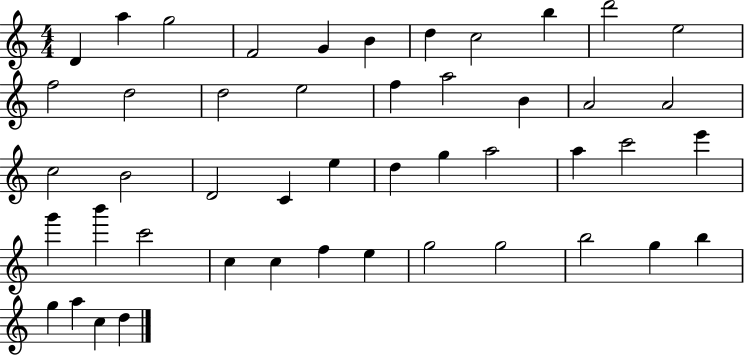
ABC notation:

X:1
T:
M:4/4
L:1/8
K:C
D2 a2 g4 | F4 G2 B2 | d2 c4 b2 | d'4 e4 |
f4 d4 | d4 e4 | f2 a4 B2 | A4 A4 |
c4 B4 | D4 C2 e2 | d2 g2 a4 | a2 c'4 e'2 |
g'2 b'2 c'4 | c2 c2 f2 e2 | g4 g4 | b4 g2 b2 |
g2 a2 c2 d2 |]